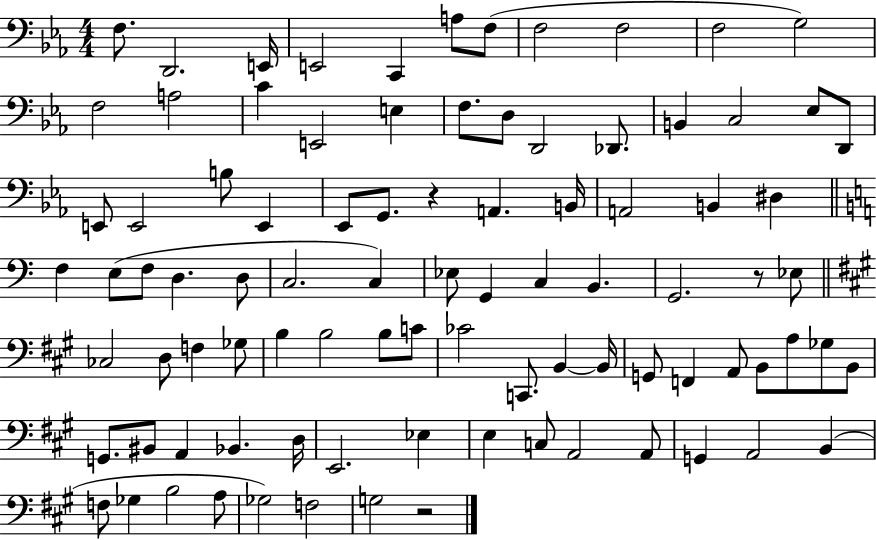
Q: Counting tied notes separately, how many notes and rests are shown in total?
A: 91